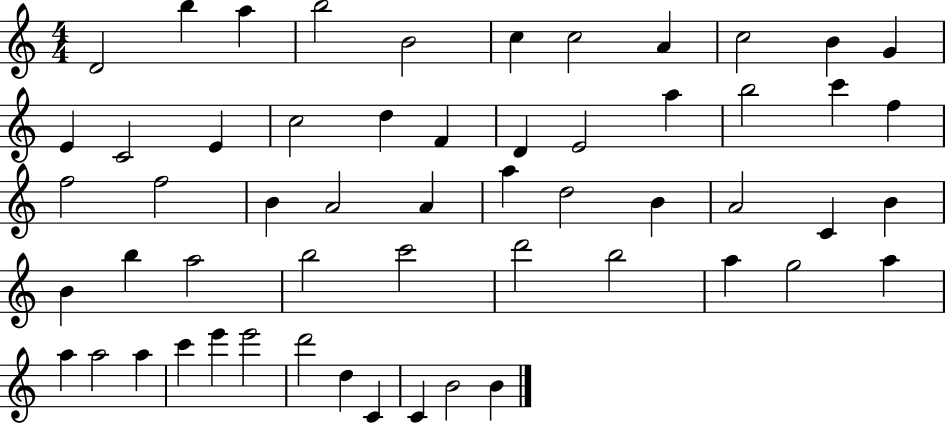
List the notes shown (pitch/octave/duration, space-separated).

D4/h B5/q A5/q B5/h B4/h C5/q C5/h A4/q C5/h B4/q G4/q E4/q C4/h E4/q C5/h D5/q F4/q D4/q E4/h A5/q B5/h C6/q F5/q F5/h F5/h B4/q A4/h A4/q A5/q D5/h B4/q A4/h C4/q B4/q B4/q B5/q A5/h B5/h C6/h D6/h B5/h A5/q G5/h A5/q A5/q A5/h A5/q C6/q E6/q E6/h D6/h D5/q C4/q C4/q B4/h B4/q